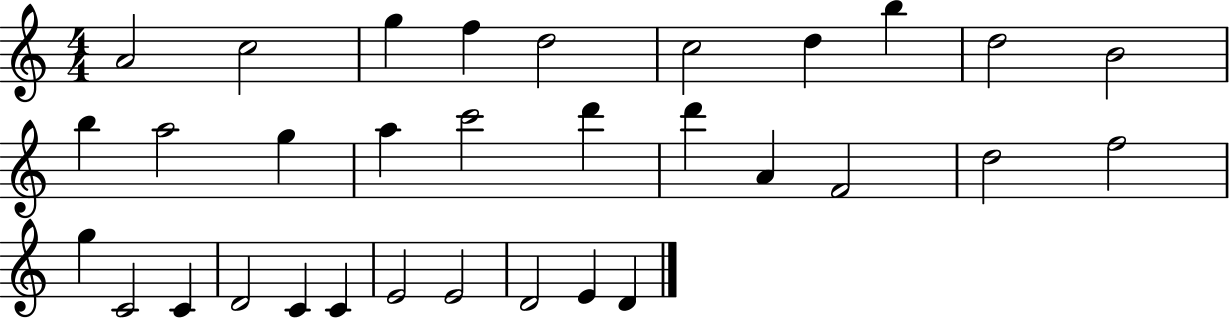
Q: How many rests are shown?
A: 0